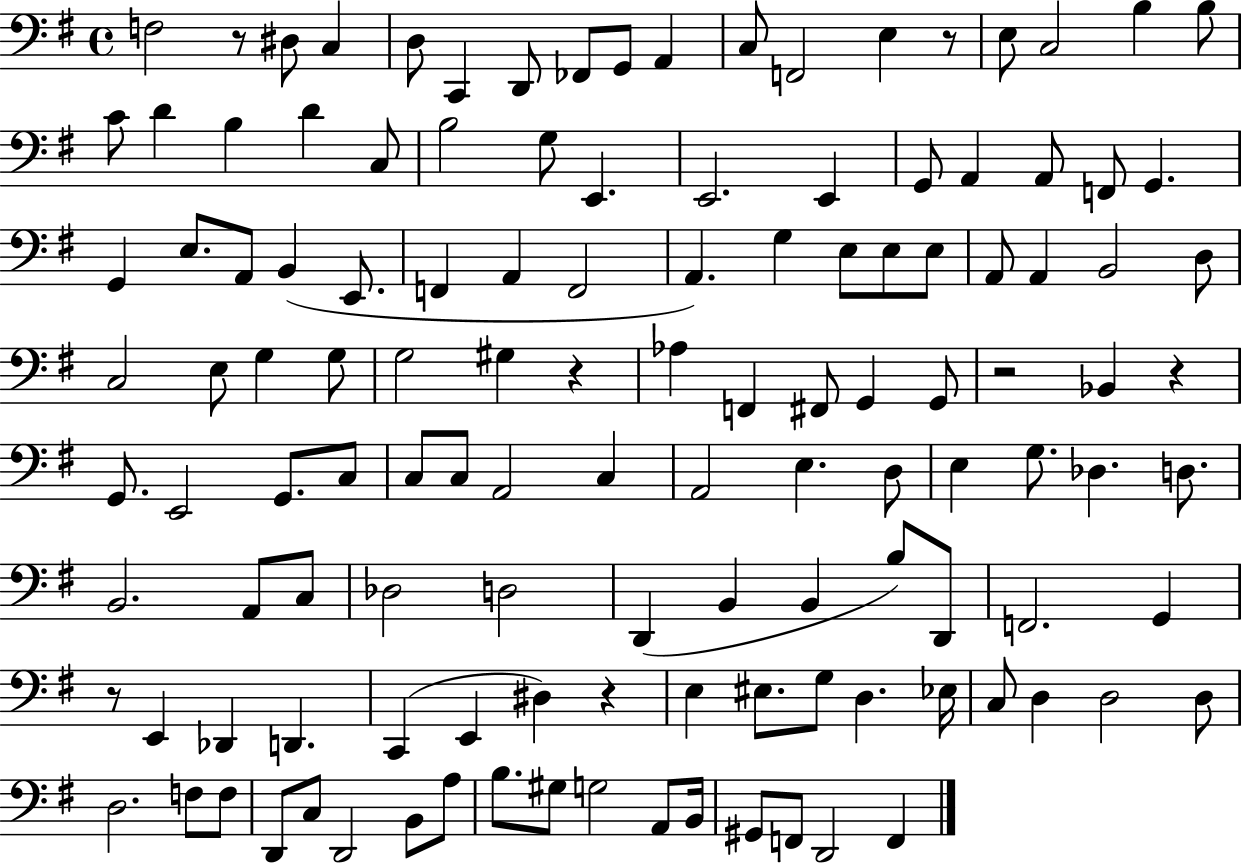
X:1
T:
M:C
L:1/8
K:G clef=bass
=F,4 z ^D, C,2 | D, C,,2 D,, _F,, G,, A,,2 | C, =F,,4 E,2 z | E, C,4 B,2 B, |
C D2 B,2 D2 C, | B,4 G, E,,3 | E,,6 E,,2 | G,, A,,2 A,, =F,, G,,3 |
G,,2 E,3/2 A,, (B,,2 E,,3/2 | =F,,2 A,,2 =F,,4 | A,,3) G,2 E, E, E, | A,, A,,2 B,,4 D, |
C,4 E, G,2 G, | G,4 ^G,2 z2 | _A,2 =F,,2 ^F,, G,,2 G,, | z4 _B,,2 z2 |
G,,3/2 E,,4 G,,3/2 C, | C, C, A,,4 C,2 | A,,4 E,3 D, | E,2 G,3/2 _D,3 =D,3/2 |
B,,6 A,, C, | _D,4 =D,4 | (D,,2 B,,2 B,,2 B,) D,, | =F,,6 G,,2 |
z E,,2 _D,,2 =D,,3 | (C,,2 E,,2 ^D,2) z2 | E,2 ^E,3/2 G, D,3 _E,/2 | C, D,2 D,4 D, |
D,6 =F, =F, | D,, C, D,,4 B,, A, | B,3/2 ^G, =G,4 A,, B,,/2 | ^G,, =F,, D,,4 =F,,2 |]